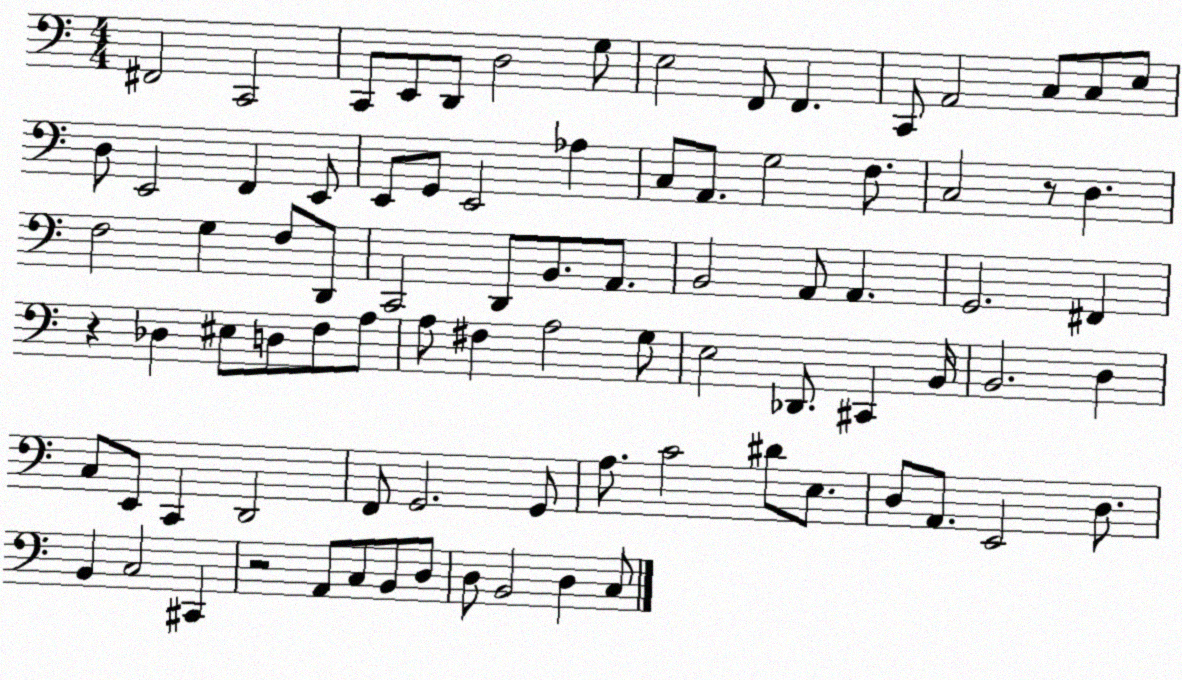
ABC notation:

X:1
T:
M:4/4
L:1/8
K:C clef=bass
^F,,4 C,,4 | C,, E,, D,, D,4 G, | E,4 F,, F,,3 | C,, A,,4 C, C, E, |
D, E,,4 F,,2 E,, | E,, G,, E,,4 _A,2 | C, A,,3/2 G,4 F,3/2 | C,4 z D,3 |
F,4 G,2 F, D,, | C,,4 D,, B,,3/2 A,,3/2 | B,,4 A,, A,,3 | G,,6 ^F,,2 |
z2 _D,2 ^E, =D, F, A, | A, ^F,2 A,4 G, | E,4 _D,,3/2 ^C,,2 B,,/2 | B,,6 D,2 |
C, E,, C,,2 D,,4 | F,, G,,6 G,, | A,3/2 C4 ^D E,3/2 | D, A,,3/2 E,,4 D,3/2 |
B,,2 C,4 ^C,,2 | z4 A,, C, B,, D, | D, B,,4 D,2 C, |]